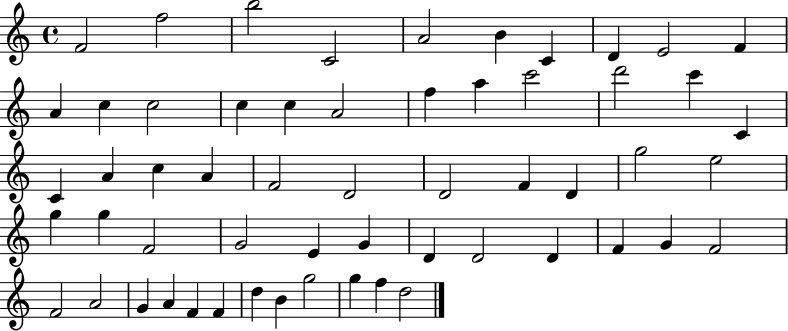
{
  \clef treble
  \time 4/4
  \defaultTimeSignature
  \key c \major
  f'2 f''2 | b''2 c'2 | a'2 b'4 c'4 | d'4 e'2 f'4 | \break a'4 c''4 c''2 | c''4 c''4 a'2 | f''4 a''4 c'''2 | d'''2 c'''4 c'4 | \break c'4 a'4 c''4 a'4 | f'2 d'2 | d'2 f'4 d'4 | g''2 e''2 | \break g''4 g''4 f'2 | g'2 e'4 g'4 | d'4 d'2 d'4 | f'4 g'4 f'2 | \break f'2 a'2 | g'4 a'4 f'4 f'4 | d''4 b'4 g''2 | g''4 f''4 d''2 | \break \bar "|."
}